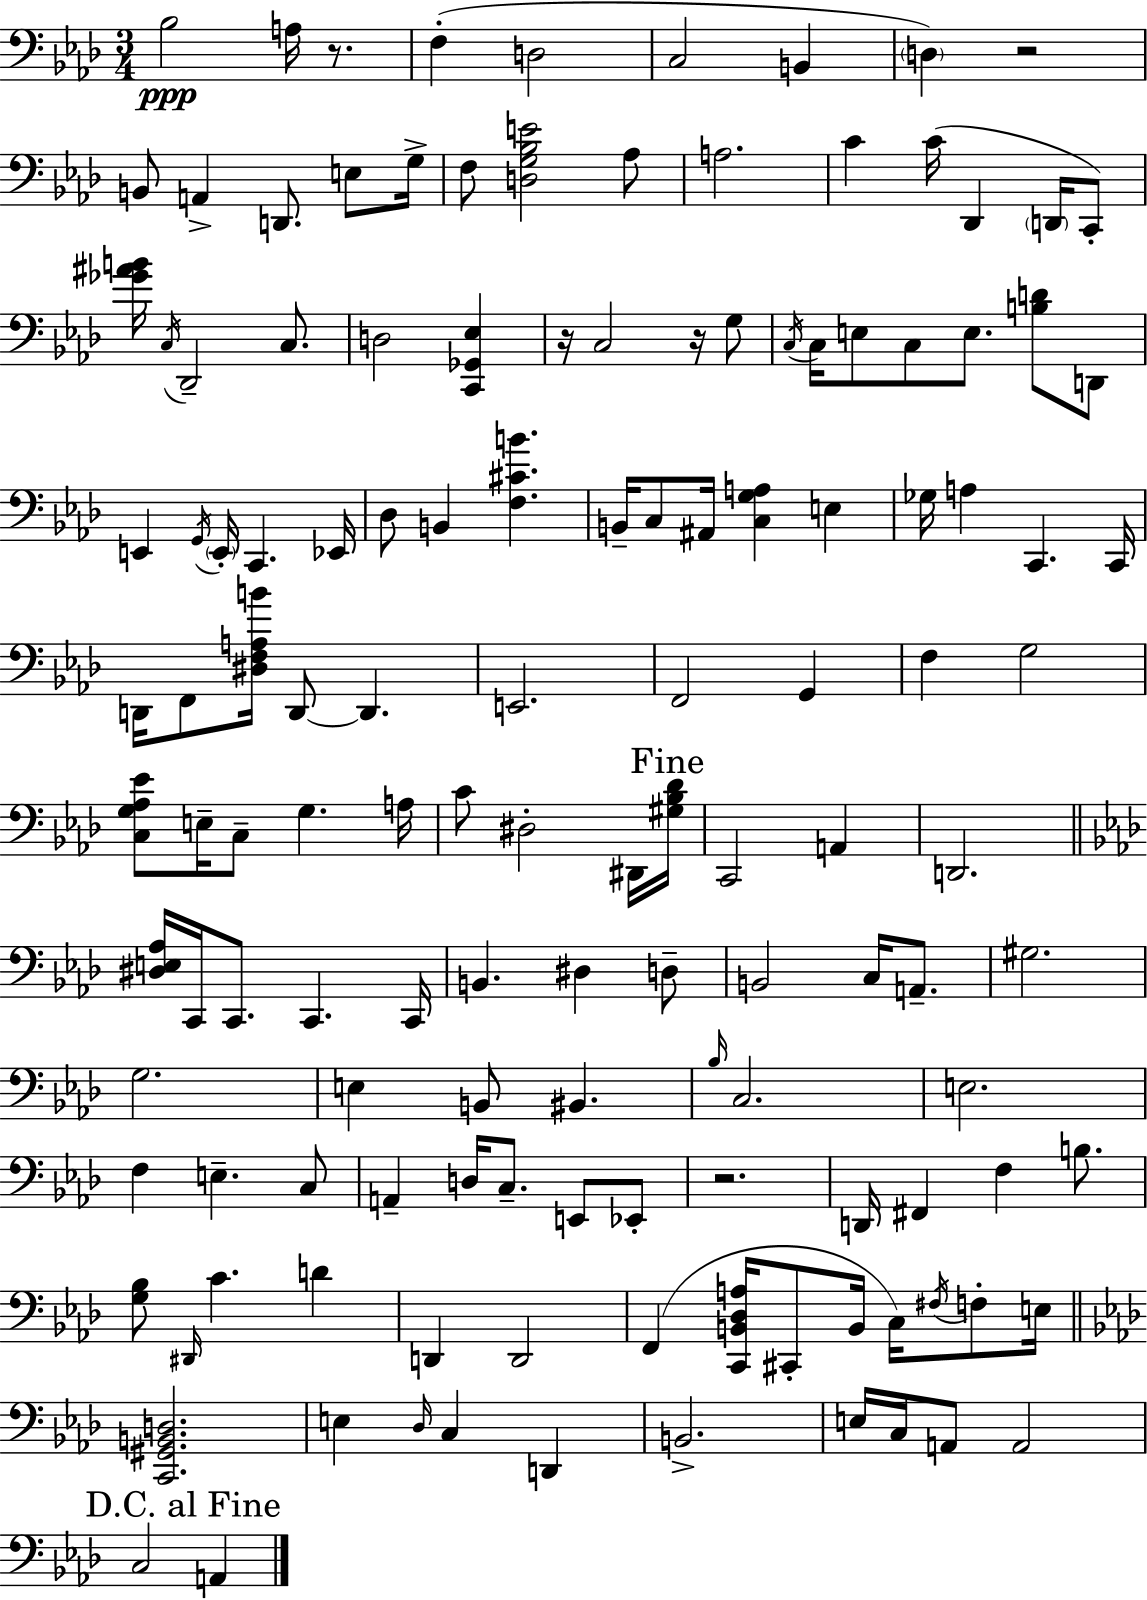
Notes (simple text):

Bb3/h A3/s R/e. F3/q D3/h C3/h B2/q D3/q R/h B2/e A2/q D2/e. E3/e G3/s F3/e [D3,G3,Bb3,E4]/h Ab3/e A3/h. C4/q C4/s Db2/q D2/s C2/e [Gb4,A#4,B4]/s {C3/s} Db2/h C3/e. D3/h [C2,Gb2,Eb3]/q R/s C3/h R/s G3/e {C3/s} C3/s E3/e C3/e E3/e. [B3,D4]/e D2/e E2/q {G2/s} E2/s C2/q. Eb2/s Db3/e B2/q [F3,C#4,B4]/q. B2/s C3/e A#2/s [C3,G3,A3]/q E3/q Gb3/s A3/q C2/q. C2/s D2/s F2/e [D#3,F3,A3,B4]/s D2/e D2/q. E2/h. F2/h G2/q F3/q G3/h [C3,G3,Ab3,Eb4]/e E3/s C3/e G3/q. A3/s C4/e D#3/h D#2/s [G#3,Bb3,Db4]/s C2/h A2/q D2/h. [D#3,E3,Ab3]/s C2/s C2/e. C2/q. C2/s B2/q. D#3/q D3/e B2/h C3/s A2/e. G#3/h. G3/h. E3/q B2/e B#2/q. {Bb3/s} C3/h. E3/h. F3/q E3/q. C3/e A2/q D3/s C3/e. E2/e Eb2/e R/h. D2/s F#2/q F3/q B3/e. [G3,Bb3]/e {D#2/s} C4/q. D4/q D2/q D2/h F2/q [C2,B2,Db3,A3]/s C#2/e B2/s C3/s {F#3/s} F3/e E3/s [C2,G#2,B2,D3]/h. E3/q {Db3/s} C3/q D2/q B2/h. E3/s C3/s A2/e A2/h C3/h A2/q